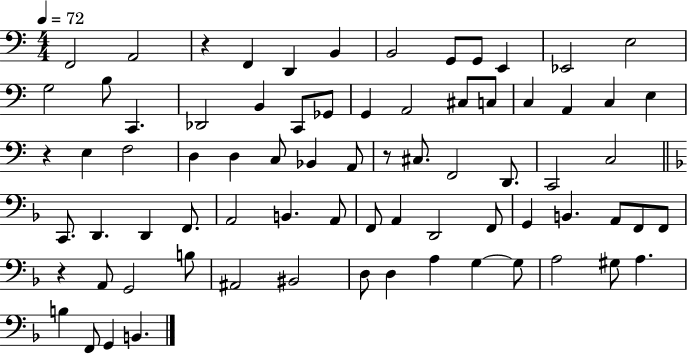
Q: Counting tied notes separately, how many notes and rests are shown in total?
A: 75